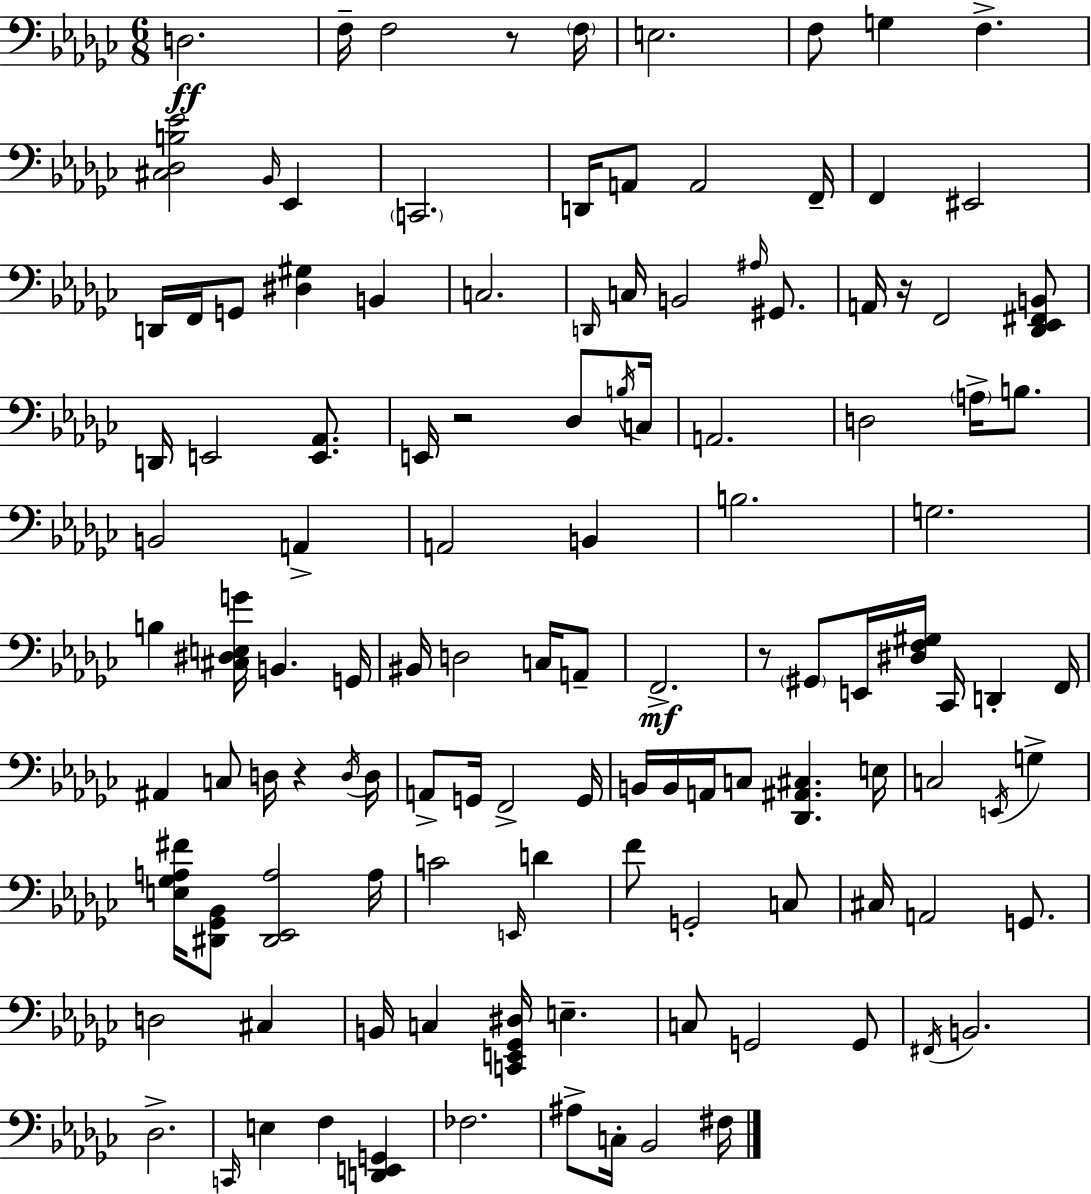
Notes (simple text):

D3/h. F3/s F3/h R/e F3/s E3/h. F3/e G3/q F3/q. [C#3,Db3,B3,Eb4]/h {Bb2/s} Eb2/q C2/h. D2/s A2/e A2/h F2/s F2/q E#2/h D2/s F2/s G2/e [D#3,G#3]/q B2/q C3/h. {D2/s} C3/s B2/h {A#3/s} G#2/e. A2/s R/s F2/h [Db2,Eb2,F#2,B2]/e D2/s E2/h [E2,Ab2]/e. E2/s R/h Db3/e {B3/s} C3/s A2/h. D3/h A3/s B3/e. B2/h A2/q A2/h B2/q B3/h. G3/h. B3/q [C#3,D#3,E3,G4]/s B2/q. G2/s B#2/s D3/h C3/s A2/e F2/h. R/e G#2/e E2/s [D#3,F3,G#3]/s Cb2/s D2/q F2/s A#2/q C3/e D3/s R/q {D3/s} D3/s A2/e G2/s F2/h G2/s B2/s B2/s A2/s C3/e [Db2,A#2,C#3]/q. E3/s C3/h {E2/s} G3/q [E3,Gb3,A3,F#4]/s [D#2,Gb2,Bb2]/e [D#2,Eb2,A3]/h A3/s C4/h {E2/s} D4/q F4/e G2/h C3/e C#3/s A2/h G2/e. D3/h C#3/q B2/s C3/q [C2,E2,Gb2,D#3]/s E3/q. C3/e G2/h G2/e {F#2/s} B2/h. Db3/h. {C2/s} E3/q F3/q [D2,E2,G2]/q Fb3/h. A#3/e C3/s Bb2/h F#3/s